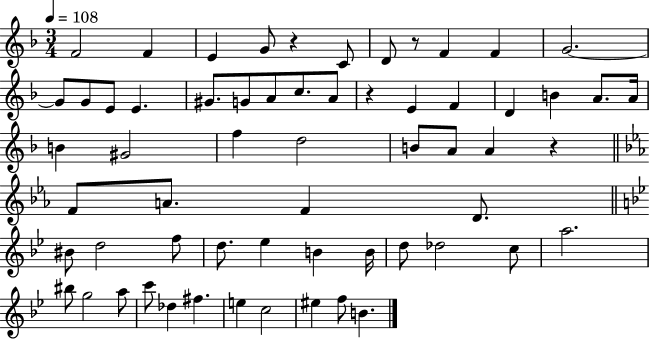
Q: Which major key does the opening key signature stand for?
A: F major